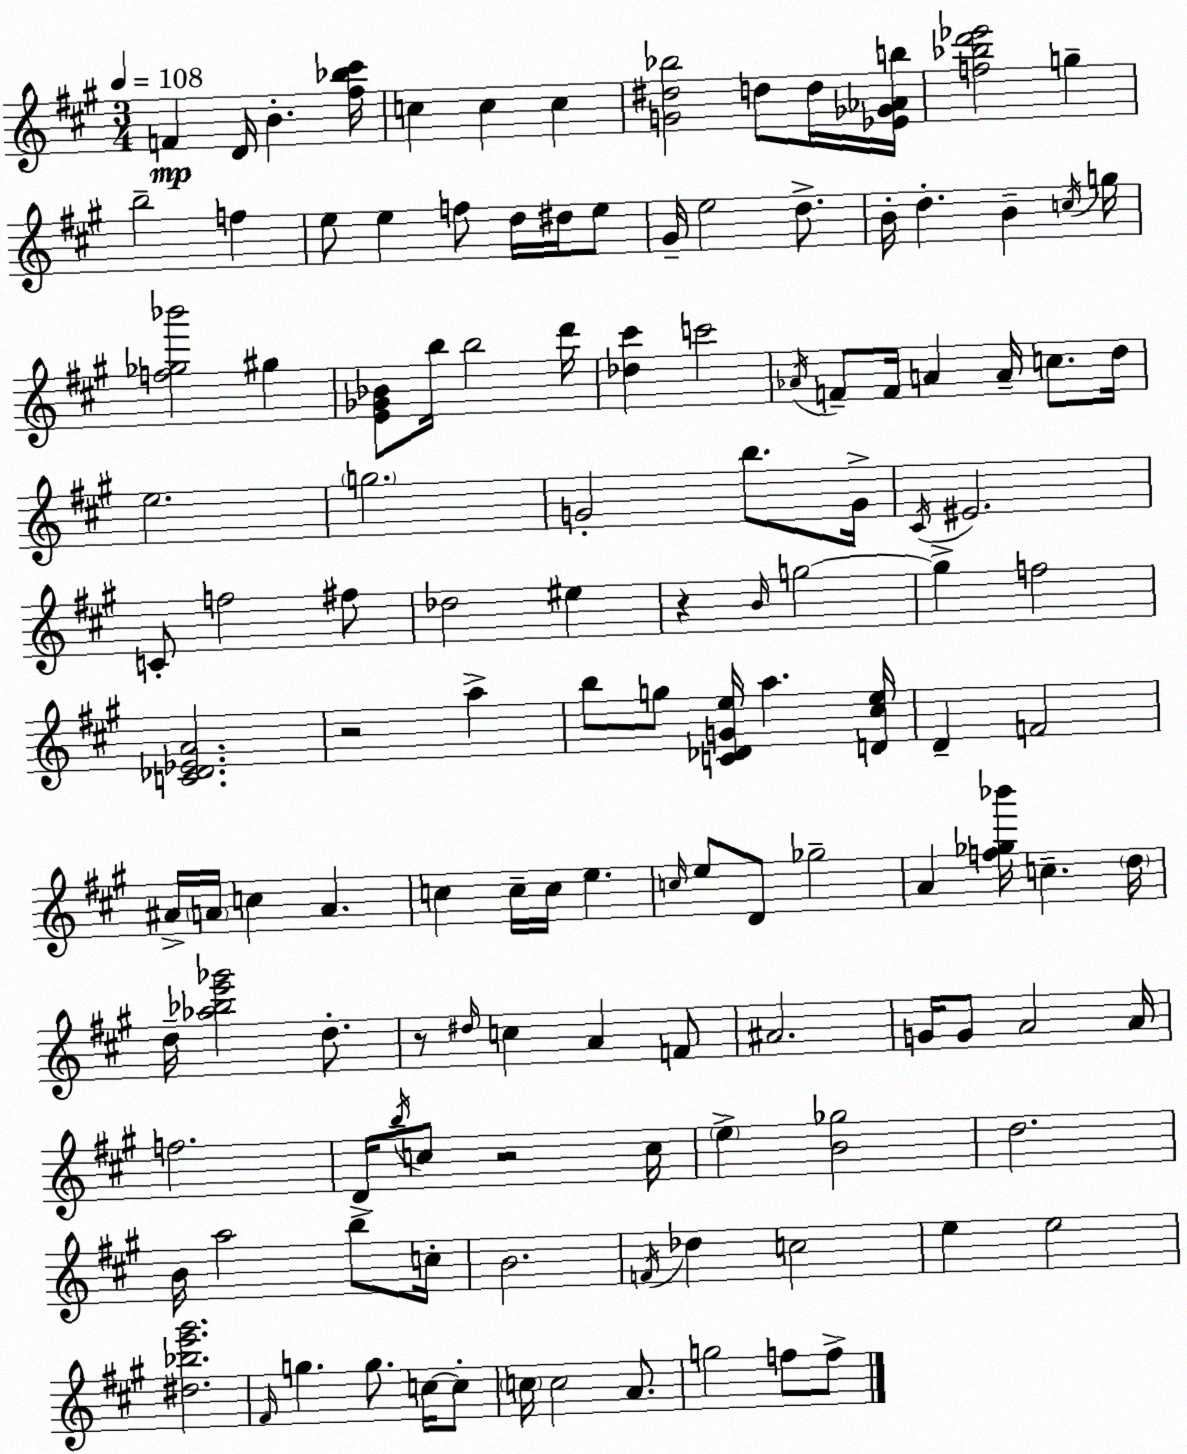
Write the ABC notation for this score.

X:1
T:
M:3/4
L:1/8
Q:1/4=108
K:A
!mp!=F2 D/2 .B3 [^f_bc']/2 | =c2 =c2 =c2 | [=G^d_b]4 =d =d/2 [_E_G_A=b]/2 | [=f_bd'_e']4 !tenuto!=g2 |
!tenuto!b4 =f2 | e e2 =f d/2 ^d/2 e | !tenuto!G/2 e4 !accent!d3/2 | .B/2 .d3 !tenuto!B2 {/=c/2} =g/2 |
[=f_g_b']4 ^g2 | [E_G_B] =b/2 =b4 d'/2 | [_dc']2 =c'4 | {/_A/2} !tenuto!=F =F/2 =A2 !tenuto!=A/2 =c3/2 d/2 |
e6 | =g6 | .=G4 b3/2 !accent!=G/2 | {/C/2} ^E6 |
.=C =f4 ^f | _d4 ^e2 | z2 {B/2} =g4- | !accent!=g2 =f4 |
[=C_D_EA]6 | z4 !accent!a2 | b =g [=C_D=Ge]/2 a3 [=D^ce]/2 | !tenuto!D2 =F4 |
!accent!^A/2 =A/2 =c2 =A3 | =c2 !tenuto!=c/2 =c/2 e3 | {=c/2} e D !tenuto!_g4 | A2 [=f_g_b']/2 !tenuto!=c3 d/2 |
!tenuto!d/2 [_a_be'_g']4 .d3/2 | z {^d/2} =c2 A2 =F | ^A6 | =G/2 =G A4 A/2 |
=f6 | !accent!D/2 {/b/2} =c z4 =c/2 | !accent!e2 [B_g]4 | d6 |
B/2 a4 b .=c/2 | B6 | {/=F/2} _d2 =c4 | e2 e4 |
[^d_be'g']6 | {F/2} =g3 =g3/2 =c/2- .=c | =c/2 =c4 A3/2 | =g4 =f !accent!=f |]